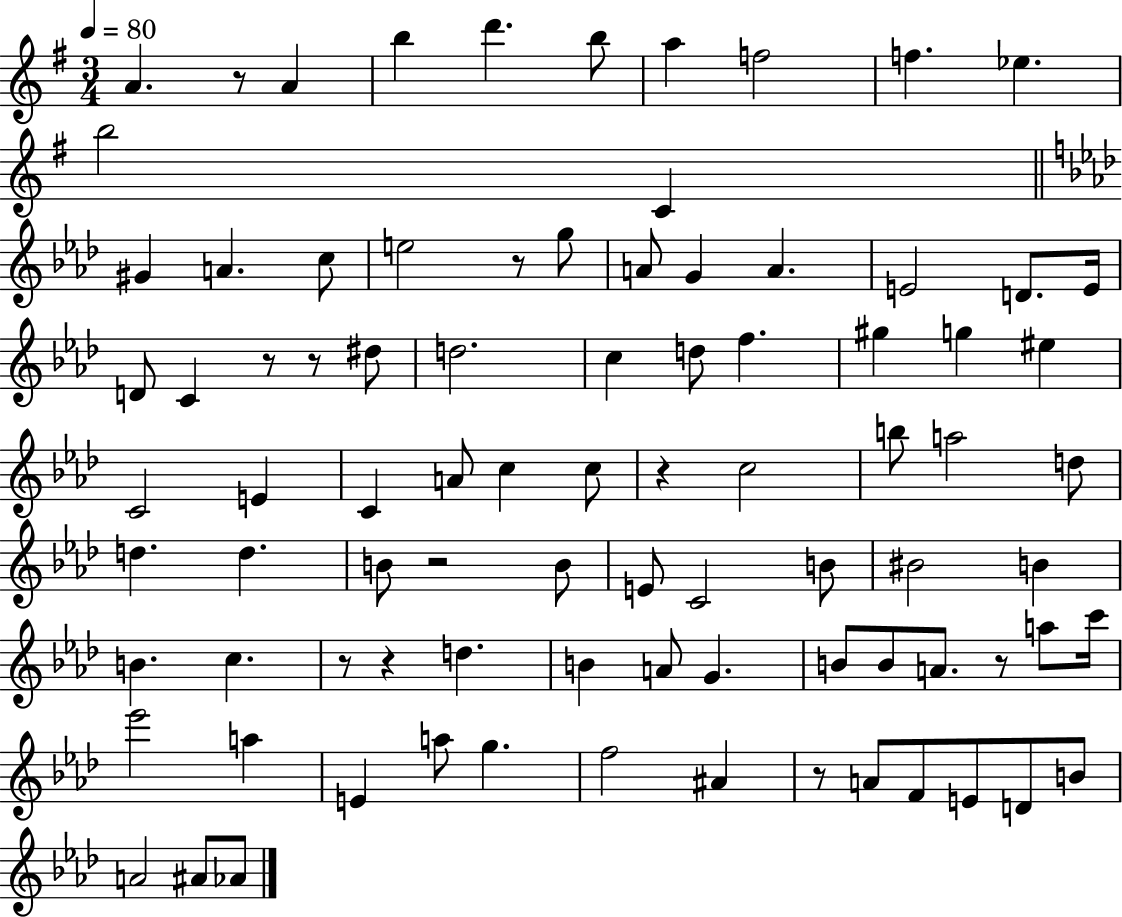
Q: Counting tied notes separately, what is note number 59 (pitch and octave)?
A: B4